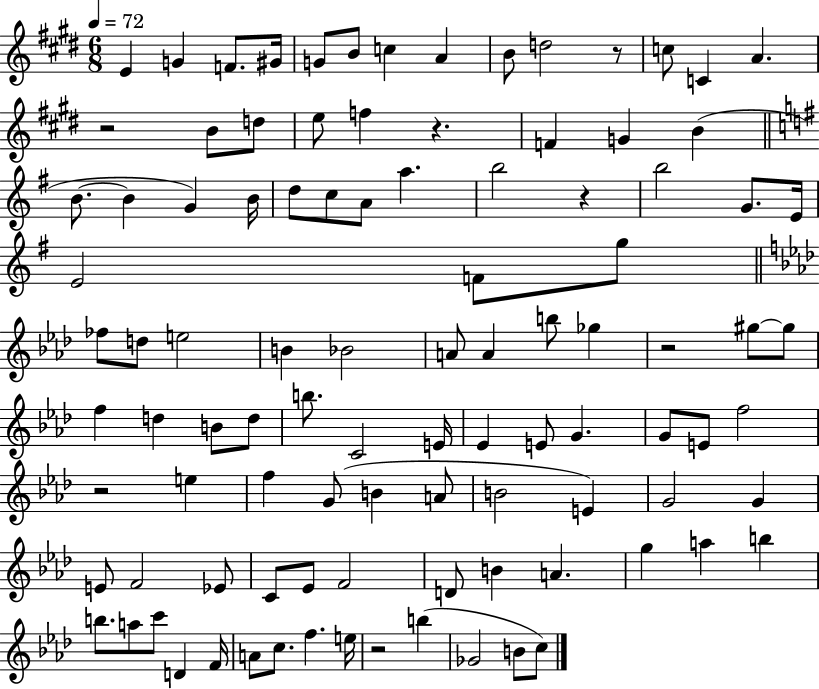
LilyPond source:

{
  \clef treble
  \numericTimeSignature
  \time 6/8
  \key e \major
  \tempo 4 = 72
  e'4 g'4 f'8. gis'16 | g'8 b'8 c''4 a'4 | b'8 d''2 r8 | c''8 c'4 a'4. | \break r2 b'8 d''8 | e''8 f''4 r4. | f'4 g'4 b'4( | \bar "||" \break \key e \minor b'8.~ b'4 g'4) b'16 | d''8 c''8 a'8 a''4. | b''2 r4 | b''2 g'8. e'16 | \break e'2 f'8 g''8 | \bar "||" \break \key f \minor fes''8 d''8 e''2 | b'4 bes'2 | a'8 a'4 b''8 ges''4 | r2 gis''8~ gis''8 | \break f''4 d''4 b'8 d''8 | b''8. c'2 e'16 | ees'4 e'8 g'4. | g'8 e'8 f''2 | \break r2 e''4 | f''4 g'8( b'4 a'8 | b'2 e'4) | g'2 g'4 | \break e'8 f'2 ees'8 | c'8 ees'8 f'2 | d'8 b'4 a'4. | g''4 a''4 b''4 | \break b''8. a''8 c'''8 d'4 f'16 | a'8 c''8. f''4. e''16 | r2 b''4( | ges'2 b'8 c''8) | \break \bar "|."
}